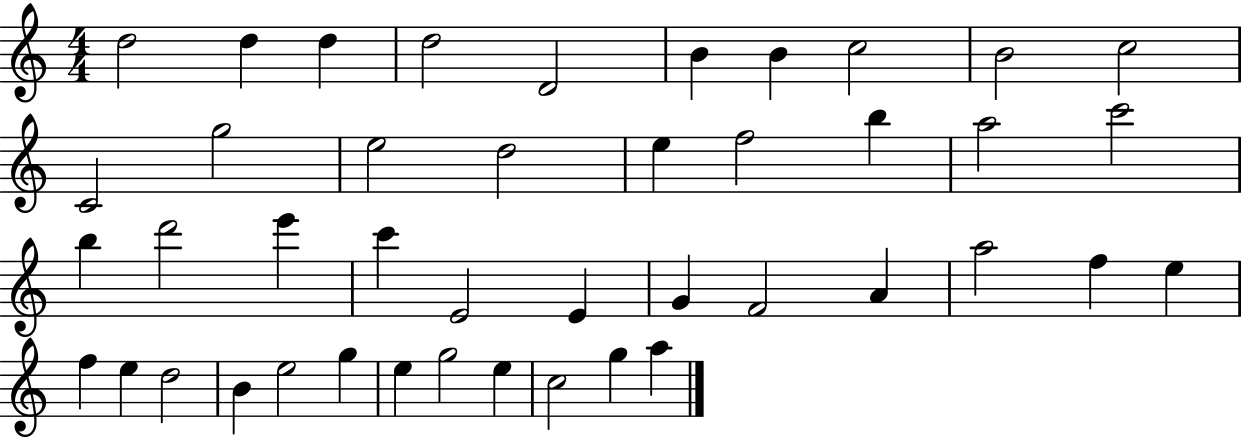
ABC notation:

X:1
T:
M:4/4
L:1/8
K:C
d4 d2 d2 | d4 D4 | B2 B2 c4 | B4 c4 |
C4 g4 | e4 d4 | e2 f4 b2 | a4 c'4 |
b2 d'4 e'2 | c'2 E4 E2 | G2 F4 A2 | a4 f2 e2 |
f2 e2 d4 | B2 e4 g2 | e2 g4 e2 | c4 g2 a2 |]